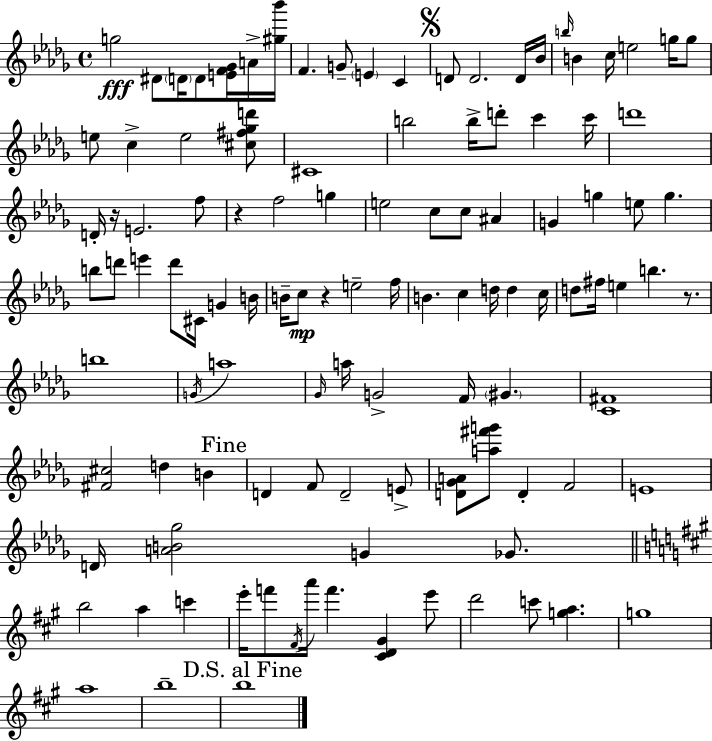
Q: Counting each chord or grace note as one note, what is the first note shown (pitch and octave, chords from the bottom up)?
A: G5